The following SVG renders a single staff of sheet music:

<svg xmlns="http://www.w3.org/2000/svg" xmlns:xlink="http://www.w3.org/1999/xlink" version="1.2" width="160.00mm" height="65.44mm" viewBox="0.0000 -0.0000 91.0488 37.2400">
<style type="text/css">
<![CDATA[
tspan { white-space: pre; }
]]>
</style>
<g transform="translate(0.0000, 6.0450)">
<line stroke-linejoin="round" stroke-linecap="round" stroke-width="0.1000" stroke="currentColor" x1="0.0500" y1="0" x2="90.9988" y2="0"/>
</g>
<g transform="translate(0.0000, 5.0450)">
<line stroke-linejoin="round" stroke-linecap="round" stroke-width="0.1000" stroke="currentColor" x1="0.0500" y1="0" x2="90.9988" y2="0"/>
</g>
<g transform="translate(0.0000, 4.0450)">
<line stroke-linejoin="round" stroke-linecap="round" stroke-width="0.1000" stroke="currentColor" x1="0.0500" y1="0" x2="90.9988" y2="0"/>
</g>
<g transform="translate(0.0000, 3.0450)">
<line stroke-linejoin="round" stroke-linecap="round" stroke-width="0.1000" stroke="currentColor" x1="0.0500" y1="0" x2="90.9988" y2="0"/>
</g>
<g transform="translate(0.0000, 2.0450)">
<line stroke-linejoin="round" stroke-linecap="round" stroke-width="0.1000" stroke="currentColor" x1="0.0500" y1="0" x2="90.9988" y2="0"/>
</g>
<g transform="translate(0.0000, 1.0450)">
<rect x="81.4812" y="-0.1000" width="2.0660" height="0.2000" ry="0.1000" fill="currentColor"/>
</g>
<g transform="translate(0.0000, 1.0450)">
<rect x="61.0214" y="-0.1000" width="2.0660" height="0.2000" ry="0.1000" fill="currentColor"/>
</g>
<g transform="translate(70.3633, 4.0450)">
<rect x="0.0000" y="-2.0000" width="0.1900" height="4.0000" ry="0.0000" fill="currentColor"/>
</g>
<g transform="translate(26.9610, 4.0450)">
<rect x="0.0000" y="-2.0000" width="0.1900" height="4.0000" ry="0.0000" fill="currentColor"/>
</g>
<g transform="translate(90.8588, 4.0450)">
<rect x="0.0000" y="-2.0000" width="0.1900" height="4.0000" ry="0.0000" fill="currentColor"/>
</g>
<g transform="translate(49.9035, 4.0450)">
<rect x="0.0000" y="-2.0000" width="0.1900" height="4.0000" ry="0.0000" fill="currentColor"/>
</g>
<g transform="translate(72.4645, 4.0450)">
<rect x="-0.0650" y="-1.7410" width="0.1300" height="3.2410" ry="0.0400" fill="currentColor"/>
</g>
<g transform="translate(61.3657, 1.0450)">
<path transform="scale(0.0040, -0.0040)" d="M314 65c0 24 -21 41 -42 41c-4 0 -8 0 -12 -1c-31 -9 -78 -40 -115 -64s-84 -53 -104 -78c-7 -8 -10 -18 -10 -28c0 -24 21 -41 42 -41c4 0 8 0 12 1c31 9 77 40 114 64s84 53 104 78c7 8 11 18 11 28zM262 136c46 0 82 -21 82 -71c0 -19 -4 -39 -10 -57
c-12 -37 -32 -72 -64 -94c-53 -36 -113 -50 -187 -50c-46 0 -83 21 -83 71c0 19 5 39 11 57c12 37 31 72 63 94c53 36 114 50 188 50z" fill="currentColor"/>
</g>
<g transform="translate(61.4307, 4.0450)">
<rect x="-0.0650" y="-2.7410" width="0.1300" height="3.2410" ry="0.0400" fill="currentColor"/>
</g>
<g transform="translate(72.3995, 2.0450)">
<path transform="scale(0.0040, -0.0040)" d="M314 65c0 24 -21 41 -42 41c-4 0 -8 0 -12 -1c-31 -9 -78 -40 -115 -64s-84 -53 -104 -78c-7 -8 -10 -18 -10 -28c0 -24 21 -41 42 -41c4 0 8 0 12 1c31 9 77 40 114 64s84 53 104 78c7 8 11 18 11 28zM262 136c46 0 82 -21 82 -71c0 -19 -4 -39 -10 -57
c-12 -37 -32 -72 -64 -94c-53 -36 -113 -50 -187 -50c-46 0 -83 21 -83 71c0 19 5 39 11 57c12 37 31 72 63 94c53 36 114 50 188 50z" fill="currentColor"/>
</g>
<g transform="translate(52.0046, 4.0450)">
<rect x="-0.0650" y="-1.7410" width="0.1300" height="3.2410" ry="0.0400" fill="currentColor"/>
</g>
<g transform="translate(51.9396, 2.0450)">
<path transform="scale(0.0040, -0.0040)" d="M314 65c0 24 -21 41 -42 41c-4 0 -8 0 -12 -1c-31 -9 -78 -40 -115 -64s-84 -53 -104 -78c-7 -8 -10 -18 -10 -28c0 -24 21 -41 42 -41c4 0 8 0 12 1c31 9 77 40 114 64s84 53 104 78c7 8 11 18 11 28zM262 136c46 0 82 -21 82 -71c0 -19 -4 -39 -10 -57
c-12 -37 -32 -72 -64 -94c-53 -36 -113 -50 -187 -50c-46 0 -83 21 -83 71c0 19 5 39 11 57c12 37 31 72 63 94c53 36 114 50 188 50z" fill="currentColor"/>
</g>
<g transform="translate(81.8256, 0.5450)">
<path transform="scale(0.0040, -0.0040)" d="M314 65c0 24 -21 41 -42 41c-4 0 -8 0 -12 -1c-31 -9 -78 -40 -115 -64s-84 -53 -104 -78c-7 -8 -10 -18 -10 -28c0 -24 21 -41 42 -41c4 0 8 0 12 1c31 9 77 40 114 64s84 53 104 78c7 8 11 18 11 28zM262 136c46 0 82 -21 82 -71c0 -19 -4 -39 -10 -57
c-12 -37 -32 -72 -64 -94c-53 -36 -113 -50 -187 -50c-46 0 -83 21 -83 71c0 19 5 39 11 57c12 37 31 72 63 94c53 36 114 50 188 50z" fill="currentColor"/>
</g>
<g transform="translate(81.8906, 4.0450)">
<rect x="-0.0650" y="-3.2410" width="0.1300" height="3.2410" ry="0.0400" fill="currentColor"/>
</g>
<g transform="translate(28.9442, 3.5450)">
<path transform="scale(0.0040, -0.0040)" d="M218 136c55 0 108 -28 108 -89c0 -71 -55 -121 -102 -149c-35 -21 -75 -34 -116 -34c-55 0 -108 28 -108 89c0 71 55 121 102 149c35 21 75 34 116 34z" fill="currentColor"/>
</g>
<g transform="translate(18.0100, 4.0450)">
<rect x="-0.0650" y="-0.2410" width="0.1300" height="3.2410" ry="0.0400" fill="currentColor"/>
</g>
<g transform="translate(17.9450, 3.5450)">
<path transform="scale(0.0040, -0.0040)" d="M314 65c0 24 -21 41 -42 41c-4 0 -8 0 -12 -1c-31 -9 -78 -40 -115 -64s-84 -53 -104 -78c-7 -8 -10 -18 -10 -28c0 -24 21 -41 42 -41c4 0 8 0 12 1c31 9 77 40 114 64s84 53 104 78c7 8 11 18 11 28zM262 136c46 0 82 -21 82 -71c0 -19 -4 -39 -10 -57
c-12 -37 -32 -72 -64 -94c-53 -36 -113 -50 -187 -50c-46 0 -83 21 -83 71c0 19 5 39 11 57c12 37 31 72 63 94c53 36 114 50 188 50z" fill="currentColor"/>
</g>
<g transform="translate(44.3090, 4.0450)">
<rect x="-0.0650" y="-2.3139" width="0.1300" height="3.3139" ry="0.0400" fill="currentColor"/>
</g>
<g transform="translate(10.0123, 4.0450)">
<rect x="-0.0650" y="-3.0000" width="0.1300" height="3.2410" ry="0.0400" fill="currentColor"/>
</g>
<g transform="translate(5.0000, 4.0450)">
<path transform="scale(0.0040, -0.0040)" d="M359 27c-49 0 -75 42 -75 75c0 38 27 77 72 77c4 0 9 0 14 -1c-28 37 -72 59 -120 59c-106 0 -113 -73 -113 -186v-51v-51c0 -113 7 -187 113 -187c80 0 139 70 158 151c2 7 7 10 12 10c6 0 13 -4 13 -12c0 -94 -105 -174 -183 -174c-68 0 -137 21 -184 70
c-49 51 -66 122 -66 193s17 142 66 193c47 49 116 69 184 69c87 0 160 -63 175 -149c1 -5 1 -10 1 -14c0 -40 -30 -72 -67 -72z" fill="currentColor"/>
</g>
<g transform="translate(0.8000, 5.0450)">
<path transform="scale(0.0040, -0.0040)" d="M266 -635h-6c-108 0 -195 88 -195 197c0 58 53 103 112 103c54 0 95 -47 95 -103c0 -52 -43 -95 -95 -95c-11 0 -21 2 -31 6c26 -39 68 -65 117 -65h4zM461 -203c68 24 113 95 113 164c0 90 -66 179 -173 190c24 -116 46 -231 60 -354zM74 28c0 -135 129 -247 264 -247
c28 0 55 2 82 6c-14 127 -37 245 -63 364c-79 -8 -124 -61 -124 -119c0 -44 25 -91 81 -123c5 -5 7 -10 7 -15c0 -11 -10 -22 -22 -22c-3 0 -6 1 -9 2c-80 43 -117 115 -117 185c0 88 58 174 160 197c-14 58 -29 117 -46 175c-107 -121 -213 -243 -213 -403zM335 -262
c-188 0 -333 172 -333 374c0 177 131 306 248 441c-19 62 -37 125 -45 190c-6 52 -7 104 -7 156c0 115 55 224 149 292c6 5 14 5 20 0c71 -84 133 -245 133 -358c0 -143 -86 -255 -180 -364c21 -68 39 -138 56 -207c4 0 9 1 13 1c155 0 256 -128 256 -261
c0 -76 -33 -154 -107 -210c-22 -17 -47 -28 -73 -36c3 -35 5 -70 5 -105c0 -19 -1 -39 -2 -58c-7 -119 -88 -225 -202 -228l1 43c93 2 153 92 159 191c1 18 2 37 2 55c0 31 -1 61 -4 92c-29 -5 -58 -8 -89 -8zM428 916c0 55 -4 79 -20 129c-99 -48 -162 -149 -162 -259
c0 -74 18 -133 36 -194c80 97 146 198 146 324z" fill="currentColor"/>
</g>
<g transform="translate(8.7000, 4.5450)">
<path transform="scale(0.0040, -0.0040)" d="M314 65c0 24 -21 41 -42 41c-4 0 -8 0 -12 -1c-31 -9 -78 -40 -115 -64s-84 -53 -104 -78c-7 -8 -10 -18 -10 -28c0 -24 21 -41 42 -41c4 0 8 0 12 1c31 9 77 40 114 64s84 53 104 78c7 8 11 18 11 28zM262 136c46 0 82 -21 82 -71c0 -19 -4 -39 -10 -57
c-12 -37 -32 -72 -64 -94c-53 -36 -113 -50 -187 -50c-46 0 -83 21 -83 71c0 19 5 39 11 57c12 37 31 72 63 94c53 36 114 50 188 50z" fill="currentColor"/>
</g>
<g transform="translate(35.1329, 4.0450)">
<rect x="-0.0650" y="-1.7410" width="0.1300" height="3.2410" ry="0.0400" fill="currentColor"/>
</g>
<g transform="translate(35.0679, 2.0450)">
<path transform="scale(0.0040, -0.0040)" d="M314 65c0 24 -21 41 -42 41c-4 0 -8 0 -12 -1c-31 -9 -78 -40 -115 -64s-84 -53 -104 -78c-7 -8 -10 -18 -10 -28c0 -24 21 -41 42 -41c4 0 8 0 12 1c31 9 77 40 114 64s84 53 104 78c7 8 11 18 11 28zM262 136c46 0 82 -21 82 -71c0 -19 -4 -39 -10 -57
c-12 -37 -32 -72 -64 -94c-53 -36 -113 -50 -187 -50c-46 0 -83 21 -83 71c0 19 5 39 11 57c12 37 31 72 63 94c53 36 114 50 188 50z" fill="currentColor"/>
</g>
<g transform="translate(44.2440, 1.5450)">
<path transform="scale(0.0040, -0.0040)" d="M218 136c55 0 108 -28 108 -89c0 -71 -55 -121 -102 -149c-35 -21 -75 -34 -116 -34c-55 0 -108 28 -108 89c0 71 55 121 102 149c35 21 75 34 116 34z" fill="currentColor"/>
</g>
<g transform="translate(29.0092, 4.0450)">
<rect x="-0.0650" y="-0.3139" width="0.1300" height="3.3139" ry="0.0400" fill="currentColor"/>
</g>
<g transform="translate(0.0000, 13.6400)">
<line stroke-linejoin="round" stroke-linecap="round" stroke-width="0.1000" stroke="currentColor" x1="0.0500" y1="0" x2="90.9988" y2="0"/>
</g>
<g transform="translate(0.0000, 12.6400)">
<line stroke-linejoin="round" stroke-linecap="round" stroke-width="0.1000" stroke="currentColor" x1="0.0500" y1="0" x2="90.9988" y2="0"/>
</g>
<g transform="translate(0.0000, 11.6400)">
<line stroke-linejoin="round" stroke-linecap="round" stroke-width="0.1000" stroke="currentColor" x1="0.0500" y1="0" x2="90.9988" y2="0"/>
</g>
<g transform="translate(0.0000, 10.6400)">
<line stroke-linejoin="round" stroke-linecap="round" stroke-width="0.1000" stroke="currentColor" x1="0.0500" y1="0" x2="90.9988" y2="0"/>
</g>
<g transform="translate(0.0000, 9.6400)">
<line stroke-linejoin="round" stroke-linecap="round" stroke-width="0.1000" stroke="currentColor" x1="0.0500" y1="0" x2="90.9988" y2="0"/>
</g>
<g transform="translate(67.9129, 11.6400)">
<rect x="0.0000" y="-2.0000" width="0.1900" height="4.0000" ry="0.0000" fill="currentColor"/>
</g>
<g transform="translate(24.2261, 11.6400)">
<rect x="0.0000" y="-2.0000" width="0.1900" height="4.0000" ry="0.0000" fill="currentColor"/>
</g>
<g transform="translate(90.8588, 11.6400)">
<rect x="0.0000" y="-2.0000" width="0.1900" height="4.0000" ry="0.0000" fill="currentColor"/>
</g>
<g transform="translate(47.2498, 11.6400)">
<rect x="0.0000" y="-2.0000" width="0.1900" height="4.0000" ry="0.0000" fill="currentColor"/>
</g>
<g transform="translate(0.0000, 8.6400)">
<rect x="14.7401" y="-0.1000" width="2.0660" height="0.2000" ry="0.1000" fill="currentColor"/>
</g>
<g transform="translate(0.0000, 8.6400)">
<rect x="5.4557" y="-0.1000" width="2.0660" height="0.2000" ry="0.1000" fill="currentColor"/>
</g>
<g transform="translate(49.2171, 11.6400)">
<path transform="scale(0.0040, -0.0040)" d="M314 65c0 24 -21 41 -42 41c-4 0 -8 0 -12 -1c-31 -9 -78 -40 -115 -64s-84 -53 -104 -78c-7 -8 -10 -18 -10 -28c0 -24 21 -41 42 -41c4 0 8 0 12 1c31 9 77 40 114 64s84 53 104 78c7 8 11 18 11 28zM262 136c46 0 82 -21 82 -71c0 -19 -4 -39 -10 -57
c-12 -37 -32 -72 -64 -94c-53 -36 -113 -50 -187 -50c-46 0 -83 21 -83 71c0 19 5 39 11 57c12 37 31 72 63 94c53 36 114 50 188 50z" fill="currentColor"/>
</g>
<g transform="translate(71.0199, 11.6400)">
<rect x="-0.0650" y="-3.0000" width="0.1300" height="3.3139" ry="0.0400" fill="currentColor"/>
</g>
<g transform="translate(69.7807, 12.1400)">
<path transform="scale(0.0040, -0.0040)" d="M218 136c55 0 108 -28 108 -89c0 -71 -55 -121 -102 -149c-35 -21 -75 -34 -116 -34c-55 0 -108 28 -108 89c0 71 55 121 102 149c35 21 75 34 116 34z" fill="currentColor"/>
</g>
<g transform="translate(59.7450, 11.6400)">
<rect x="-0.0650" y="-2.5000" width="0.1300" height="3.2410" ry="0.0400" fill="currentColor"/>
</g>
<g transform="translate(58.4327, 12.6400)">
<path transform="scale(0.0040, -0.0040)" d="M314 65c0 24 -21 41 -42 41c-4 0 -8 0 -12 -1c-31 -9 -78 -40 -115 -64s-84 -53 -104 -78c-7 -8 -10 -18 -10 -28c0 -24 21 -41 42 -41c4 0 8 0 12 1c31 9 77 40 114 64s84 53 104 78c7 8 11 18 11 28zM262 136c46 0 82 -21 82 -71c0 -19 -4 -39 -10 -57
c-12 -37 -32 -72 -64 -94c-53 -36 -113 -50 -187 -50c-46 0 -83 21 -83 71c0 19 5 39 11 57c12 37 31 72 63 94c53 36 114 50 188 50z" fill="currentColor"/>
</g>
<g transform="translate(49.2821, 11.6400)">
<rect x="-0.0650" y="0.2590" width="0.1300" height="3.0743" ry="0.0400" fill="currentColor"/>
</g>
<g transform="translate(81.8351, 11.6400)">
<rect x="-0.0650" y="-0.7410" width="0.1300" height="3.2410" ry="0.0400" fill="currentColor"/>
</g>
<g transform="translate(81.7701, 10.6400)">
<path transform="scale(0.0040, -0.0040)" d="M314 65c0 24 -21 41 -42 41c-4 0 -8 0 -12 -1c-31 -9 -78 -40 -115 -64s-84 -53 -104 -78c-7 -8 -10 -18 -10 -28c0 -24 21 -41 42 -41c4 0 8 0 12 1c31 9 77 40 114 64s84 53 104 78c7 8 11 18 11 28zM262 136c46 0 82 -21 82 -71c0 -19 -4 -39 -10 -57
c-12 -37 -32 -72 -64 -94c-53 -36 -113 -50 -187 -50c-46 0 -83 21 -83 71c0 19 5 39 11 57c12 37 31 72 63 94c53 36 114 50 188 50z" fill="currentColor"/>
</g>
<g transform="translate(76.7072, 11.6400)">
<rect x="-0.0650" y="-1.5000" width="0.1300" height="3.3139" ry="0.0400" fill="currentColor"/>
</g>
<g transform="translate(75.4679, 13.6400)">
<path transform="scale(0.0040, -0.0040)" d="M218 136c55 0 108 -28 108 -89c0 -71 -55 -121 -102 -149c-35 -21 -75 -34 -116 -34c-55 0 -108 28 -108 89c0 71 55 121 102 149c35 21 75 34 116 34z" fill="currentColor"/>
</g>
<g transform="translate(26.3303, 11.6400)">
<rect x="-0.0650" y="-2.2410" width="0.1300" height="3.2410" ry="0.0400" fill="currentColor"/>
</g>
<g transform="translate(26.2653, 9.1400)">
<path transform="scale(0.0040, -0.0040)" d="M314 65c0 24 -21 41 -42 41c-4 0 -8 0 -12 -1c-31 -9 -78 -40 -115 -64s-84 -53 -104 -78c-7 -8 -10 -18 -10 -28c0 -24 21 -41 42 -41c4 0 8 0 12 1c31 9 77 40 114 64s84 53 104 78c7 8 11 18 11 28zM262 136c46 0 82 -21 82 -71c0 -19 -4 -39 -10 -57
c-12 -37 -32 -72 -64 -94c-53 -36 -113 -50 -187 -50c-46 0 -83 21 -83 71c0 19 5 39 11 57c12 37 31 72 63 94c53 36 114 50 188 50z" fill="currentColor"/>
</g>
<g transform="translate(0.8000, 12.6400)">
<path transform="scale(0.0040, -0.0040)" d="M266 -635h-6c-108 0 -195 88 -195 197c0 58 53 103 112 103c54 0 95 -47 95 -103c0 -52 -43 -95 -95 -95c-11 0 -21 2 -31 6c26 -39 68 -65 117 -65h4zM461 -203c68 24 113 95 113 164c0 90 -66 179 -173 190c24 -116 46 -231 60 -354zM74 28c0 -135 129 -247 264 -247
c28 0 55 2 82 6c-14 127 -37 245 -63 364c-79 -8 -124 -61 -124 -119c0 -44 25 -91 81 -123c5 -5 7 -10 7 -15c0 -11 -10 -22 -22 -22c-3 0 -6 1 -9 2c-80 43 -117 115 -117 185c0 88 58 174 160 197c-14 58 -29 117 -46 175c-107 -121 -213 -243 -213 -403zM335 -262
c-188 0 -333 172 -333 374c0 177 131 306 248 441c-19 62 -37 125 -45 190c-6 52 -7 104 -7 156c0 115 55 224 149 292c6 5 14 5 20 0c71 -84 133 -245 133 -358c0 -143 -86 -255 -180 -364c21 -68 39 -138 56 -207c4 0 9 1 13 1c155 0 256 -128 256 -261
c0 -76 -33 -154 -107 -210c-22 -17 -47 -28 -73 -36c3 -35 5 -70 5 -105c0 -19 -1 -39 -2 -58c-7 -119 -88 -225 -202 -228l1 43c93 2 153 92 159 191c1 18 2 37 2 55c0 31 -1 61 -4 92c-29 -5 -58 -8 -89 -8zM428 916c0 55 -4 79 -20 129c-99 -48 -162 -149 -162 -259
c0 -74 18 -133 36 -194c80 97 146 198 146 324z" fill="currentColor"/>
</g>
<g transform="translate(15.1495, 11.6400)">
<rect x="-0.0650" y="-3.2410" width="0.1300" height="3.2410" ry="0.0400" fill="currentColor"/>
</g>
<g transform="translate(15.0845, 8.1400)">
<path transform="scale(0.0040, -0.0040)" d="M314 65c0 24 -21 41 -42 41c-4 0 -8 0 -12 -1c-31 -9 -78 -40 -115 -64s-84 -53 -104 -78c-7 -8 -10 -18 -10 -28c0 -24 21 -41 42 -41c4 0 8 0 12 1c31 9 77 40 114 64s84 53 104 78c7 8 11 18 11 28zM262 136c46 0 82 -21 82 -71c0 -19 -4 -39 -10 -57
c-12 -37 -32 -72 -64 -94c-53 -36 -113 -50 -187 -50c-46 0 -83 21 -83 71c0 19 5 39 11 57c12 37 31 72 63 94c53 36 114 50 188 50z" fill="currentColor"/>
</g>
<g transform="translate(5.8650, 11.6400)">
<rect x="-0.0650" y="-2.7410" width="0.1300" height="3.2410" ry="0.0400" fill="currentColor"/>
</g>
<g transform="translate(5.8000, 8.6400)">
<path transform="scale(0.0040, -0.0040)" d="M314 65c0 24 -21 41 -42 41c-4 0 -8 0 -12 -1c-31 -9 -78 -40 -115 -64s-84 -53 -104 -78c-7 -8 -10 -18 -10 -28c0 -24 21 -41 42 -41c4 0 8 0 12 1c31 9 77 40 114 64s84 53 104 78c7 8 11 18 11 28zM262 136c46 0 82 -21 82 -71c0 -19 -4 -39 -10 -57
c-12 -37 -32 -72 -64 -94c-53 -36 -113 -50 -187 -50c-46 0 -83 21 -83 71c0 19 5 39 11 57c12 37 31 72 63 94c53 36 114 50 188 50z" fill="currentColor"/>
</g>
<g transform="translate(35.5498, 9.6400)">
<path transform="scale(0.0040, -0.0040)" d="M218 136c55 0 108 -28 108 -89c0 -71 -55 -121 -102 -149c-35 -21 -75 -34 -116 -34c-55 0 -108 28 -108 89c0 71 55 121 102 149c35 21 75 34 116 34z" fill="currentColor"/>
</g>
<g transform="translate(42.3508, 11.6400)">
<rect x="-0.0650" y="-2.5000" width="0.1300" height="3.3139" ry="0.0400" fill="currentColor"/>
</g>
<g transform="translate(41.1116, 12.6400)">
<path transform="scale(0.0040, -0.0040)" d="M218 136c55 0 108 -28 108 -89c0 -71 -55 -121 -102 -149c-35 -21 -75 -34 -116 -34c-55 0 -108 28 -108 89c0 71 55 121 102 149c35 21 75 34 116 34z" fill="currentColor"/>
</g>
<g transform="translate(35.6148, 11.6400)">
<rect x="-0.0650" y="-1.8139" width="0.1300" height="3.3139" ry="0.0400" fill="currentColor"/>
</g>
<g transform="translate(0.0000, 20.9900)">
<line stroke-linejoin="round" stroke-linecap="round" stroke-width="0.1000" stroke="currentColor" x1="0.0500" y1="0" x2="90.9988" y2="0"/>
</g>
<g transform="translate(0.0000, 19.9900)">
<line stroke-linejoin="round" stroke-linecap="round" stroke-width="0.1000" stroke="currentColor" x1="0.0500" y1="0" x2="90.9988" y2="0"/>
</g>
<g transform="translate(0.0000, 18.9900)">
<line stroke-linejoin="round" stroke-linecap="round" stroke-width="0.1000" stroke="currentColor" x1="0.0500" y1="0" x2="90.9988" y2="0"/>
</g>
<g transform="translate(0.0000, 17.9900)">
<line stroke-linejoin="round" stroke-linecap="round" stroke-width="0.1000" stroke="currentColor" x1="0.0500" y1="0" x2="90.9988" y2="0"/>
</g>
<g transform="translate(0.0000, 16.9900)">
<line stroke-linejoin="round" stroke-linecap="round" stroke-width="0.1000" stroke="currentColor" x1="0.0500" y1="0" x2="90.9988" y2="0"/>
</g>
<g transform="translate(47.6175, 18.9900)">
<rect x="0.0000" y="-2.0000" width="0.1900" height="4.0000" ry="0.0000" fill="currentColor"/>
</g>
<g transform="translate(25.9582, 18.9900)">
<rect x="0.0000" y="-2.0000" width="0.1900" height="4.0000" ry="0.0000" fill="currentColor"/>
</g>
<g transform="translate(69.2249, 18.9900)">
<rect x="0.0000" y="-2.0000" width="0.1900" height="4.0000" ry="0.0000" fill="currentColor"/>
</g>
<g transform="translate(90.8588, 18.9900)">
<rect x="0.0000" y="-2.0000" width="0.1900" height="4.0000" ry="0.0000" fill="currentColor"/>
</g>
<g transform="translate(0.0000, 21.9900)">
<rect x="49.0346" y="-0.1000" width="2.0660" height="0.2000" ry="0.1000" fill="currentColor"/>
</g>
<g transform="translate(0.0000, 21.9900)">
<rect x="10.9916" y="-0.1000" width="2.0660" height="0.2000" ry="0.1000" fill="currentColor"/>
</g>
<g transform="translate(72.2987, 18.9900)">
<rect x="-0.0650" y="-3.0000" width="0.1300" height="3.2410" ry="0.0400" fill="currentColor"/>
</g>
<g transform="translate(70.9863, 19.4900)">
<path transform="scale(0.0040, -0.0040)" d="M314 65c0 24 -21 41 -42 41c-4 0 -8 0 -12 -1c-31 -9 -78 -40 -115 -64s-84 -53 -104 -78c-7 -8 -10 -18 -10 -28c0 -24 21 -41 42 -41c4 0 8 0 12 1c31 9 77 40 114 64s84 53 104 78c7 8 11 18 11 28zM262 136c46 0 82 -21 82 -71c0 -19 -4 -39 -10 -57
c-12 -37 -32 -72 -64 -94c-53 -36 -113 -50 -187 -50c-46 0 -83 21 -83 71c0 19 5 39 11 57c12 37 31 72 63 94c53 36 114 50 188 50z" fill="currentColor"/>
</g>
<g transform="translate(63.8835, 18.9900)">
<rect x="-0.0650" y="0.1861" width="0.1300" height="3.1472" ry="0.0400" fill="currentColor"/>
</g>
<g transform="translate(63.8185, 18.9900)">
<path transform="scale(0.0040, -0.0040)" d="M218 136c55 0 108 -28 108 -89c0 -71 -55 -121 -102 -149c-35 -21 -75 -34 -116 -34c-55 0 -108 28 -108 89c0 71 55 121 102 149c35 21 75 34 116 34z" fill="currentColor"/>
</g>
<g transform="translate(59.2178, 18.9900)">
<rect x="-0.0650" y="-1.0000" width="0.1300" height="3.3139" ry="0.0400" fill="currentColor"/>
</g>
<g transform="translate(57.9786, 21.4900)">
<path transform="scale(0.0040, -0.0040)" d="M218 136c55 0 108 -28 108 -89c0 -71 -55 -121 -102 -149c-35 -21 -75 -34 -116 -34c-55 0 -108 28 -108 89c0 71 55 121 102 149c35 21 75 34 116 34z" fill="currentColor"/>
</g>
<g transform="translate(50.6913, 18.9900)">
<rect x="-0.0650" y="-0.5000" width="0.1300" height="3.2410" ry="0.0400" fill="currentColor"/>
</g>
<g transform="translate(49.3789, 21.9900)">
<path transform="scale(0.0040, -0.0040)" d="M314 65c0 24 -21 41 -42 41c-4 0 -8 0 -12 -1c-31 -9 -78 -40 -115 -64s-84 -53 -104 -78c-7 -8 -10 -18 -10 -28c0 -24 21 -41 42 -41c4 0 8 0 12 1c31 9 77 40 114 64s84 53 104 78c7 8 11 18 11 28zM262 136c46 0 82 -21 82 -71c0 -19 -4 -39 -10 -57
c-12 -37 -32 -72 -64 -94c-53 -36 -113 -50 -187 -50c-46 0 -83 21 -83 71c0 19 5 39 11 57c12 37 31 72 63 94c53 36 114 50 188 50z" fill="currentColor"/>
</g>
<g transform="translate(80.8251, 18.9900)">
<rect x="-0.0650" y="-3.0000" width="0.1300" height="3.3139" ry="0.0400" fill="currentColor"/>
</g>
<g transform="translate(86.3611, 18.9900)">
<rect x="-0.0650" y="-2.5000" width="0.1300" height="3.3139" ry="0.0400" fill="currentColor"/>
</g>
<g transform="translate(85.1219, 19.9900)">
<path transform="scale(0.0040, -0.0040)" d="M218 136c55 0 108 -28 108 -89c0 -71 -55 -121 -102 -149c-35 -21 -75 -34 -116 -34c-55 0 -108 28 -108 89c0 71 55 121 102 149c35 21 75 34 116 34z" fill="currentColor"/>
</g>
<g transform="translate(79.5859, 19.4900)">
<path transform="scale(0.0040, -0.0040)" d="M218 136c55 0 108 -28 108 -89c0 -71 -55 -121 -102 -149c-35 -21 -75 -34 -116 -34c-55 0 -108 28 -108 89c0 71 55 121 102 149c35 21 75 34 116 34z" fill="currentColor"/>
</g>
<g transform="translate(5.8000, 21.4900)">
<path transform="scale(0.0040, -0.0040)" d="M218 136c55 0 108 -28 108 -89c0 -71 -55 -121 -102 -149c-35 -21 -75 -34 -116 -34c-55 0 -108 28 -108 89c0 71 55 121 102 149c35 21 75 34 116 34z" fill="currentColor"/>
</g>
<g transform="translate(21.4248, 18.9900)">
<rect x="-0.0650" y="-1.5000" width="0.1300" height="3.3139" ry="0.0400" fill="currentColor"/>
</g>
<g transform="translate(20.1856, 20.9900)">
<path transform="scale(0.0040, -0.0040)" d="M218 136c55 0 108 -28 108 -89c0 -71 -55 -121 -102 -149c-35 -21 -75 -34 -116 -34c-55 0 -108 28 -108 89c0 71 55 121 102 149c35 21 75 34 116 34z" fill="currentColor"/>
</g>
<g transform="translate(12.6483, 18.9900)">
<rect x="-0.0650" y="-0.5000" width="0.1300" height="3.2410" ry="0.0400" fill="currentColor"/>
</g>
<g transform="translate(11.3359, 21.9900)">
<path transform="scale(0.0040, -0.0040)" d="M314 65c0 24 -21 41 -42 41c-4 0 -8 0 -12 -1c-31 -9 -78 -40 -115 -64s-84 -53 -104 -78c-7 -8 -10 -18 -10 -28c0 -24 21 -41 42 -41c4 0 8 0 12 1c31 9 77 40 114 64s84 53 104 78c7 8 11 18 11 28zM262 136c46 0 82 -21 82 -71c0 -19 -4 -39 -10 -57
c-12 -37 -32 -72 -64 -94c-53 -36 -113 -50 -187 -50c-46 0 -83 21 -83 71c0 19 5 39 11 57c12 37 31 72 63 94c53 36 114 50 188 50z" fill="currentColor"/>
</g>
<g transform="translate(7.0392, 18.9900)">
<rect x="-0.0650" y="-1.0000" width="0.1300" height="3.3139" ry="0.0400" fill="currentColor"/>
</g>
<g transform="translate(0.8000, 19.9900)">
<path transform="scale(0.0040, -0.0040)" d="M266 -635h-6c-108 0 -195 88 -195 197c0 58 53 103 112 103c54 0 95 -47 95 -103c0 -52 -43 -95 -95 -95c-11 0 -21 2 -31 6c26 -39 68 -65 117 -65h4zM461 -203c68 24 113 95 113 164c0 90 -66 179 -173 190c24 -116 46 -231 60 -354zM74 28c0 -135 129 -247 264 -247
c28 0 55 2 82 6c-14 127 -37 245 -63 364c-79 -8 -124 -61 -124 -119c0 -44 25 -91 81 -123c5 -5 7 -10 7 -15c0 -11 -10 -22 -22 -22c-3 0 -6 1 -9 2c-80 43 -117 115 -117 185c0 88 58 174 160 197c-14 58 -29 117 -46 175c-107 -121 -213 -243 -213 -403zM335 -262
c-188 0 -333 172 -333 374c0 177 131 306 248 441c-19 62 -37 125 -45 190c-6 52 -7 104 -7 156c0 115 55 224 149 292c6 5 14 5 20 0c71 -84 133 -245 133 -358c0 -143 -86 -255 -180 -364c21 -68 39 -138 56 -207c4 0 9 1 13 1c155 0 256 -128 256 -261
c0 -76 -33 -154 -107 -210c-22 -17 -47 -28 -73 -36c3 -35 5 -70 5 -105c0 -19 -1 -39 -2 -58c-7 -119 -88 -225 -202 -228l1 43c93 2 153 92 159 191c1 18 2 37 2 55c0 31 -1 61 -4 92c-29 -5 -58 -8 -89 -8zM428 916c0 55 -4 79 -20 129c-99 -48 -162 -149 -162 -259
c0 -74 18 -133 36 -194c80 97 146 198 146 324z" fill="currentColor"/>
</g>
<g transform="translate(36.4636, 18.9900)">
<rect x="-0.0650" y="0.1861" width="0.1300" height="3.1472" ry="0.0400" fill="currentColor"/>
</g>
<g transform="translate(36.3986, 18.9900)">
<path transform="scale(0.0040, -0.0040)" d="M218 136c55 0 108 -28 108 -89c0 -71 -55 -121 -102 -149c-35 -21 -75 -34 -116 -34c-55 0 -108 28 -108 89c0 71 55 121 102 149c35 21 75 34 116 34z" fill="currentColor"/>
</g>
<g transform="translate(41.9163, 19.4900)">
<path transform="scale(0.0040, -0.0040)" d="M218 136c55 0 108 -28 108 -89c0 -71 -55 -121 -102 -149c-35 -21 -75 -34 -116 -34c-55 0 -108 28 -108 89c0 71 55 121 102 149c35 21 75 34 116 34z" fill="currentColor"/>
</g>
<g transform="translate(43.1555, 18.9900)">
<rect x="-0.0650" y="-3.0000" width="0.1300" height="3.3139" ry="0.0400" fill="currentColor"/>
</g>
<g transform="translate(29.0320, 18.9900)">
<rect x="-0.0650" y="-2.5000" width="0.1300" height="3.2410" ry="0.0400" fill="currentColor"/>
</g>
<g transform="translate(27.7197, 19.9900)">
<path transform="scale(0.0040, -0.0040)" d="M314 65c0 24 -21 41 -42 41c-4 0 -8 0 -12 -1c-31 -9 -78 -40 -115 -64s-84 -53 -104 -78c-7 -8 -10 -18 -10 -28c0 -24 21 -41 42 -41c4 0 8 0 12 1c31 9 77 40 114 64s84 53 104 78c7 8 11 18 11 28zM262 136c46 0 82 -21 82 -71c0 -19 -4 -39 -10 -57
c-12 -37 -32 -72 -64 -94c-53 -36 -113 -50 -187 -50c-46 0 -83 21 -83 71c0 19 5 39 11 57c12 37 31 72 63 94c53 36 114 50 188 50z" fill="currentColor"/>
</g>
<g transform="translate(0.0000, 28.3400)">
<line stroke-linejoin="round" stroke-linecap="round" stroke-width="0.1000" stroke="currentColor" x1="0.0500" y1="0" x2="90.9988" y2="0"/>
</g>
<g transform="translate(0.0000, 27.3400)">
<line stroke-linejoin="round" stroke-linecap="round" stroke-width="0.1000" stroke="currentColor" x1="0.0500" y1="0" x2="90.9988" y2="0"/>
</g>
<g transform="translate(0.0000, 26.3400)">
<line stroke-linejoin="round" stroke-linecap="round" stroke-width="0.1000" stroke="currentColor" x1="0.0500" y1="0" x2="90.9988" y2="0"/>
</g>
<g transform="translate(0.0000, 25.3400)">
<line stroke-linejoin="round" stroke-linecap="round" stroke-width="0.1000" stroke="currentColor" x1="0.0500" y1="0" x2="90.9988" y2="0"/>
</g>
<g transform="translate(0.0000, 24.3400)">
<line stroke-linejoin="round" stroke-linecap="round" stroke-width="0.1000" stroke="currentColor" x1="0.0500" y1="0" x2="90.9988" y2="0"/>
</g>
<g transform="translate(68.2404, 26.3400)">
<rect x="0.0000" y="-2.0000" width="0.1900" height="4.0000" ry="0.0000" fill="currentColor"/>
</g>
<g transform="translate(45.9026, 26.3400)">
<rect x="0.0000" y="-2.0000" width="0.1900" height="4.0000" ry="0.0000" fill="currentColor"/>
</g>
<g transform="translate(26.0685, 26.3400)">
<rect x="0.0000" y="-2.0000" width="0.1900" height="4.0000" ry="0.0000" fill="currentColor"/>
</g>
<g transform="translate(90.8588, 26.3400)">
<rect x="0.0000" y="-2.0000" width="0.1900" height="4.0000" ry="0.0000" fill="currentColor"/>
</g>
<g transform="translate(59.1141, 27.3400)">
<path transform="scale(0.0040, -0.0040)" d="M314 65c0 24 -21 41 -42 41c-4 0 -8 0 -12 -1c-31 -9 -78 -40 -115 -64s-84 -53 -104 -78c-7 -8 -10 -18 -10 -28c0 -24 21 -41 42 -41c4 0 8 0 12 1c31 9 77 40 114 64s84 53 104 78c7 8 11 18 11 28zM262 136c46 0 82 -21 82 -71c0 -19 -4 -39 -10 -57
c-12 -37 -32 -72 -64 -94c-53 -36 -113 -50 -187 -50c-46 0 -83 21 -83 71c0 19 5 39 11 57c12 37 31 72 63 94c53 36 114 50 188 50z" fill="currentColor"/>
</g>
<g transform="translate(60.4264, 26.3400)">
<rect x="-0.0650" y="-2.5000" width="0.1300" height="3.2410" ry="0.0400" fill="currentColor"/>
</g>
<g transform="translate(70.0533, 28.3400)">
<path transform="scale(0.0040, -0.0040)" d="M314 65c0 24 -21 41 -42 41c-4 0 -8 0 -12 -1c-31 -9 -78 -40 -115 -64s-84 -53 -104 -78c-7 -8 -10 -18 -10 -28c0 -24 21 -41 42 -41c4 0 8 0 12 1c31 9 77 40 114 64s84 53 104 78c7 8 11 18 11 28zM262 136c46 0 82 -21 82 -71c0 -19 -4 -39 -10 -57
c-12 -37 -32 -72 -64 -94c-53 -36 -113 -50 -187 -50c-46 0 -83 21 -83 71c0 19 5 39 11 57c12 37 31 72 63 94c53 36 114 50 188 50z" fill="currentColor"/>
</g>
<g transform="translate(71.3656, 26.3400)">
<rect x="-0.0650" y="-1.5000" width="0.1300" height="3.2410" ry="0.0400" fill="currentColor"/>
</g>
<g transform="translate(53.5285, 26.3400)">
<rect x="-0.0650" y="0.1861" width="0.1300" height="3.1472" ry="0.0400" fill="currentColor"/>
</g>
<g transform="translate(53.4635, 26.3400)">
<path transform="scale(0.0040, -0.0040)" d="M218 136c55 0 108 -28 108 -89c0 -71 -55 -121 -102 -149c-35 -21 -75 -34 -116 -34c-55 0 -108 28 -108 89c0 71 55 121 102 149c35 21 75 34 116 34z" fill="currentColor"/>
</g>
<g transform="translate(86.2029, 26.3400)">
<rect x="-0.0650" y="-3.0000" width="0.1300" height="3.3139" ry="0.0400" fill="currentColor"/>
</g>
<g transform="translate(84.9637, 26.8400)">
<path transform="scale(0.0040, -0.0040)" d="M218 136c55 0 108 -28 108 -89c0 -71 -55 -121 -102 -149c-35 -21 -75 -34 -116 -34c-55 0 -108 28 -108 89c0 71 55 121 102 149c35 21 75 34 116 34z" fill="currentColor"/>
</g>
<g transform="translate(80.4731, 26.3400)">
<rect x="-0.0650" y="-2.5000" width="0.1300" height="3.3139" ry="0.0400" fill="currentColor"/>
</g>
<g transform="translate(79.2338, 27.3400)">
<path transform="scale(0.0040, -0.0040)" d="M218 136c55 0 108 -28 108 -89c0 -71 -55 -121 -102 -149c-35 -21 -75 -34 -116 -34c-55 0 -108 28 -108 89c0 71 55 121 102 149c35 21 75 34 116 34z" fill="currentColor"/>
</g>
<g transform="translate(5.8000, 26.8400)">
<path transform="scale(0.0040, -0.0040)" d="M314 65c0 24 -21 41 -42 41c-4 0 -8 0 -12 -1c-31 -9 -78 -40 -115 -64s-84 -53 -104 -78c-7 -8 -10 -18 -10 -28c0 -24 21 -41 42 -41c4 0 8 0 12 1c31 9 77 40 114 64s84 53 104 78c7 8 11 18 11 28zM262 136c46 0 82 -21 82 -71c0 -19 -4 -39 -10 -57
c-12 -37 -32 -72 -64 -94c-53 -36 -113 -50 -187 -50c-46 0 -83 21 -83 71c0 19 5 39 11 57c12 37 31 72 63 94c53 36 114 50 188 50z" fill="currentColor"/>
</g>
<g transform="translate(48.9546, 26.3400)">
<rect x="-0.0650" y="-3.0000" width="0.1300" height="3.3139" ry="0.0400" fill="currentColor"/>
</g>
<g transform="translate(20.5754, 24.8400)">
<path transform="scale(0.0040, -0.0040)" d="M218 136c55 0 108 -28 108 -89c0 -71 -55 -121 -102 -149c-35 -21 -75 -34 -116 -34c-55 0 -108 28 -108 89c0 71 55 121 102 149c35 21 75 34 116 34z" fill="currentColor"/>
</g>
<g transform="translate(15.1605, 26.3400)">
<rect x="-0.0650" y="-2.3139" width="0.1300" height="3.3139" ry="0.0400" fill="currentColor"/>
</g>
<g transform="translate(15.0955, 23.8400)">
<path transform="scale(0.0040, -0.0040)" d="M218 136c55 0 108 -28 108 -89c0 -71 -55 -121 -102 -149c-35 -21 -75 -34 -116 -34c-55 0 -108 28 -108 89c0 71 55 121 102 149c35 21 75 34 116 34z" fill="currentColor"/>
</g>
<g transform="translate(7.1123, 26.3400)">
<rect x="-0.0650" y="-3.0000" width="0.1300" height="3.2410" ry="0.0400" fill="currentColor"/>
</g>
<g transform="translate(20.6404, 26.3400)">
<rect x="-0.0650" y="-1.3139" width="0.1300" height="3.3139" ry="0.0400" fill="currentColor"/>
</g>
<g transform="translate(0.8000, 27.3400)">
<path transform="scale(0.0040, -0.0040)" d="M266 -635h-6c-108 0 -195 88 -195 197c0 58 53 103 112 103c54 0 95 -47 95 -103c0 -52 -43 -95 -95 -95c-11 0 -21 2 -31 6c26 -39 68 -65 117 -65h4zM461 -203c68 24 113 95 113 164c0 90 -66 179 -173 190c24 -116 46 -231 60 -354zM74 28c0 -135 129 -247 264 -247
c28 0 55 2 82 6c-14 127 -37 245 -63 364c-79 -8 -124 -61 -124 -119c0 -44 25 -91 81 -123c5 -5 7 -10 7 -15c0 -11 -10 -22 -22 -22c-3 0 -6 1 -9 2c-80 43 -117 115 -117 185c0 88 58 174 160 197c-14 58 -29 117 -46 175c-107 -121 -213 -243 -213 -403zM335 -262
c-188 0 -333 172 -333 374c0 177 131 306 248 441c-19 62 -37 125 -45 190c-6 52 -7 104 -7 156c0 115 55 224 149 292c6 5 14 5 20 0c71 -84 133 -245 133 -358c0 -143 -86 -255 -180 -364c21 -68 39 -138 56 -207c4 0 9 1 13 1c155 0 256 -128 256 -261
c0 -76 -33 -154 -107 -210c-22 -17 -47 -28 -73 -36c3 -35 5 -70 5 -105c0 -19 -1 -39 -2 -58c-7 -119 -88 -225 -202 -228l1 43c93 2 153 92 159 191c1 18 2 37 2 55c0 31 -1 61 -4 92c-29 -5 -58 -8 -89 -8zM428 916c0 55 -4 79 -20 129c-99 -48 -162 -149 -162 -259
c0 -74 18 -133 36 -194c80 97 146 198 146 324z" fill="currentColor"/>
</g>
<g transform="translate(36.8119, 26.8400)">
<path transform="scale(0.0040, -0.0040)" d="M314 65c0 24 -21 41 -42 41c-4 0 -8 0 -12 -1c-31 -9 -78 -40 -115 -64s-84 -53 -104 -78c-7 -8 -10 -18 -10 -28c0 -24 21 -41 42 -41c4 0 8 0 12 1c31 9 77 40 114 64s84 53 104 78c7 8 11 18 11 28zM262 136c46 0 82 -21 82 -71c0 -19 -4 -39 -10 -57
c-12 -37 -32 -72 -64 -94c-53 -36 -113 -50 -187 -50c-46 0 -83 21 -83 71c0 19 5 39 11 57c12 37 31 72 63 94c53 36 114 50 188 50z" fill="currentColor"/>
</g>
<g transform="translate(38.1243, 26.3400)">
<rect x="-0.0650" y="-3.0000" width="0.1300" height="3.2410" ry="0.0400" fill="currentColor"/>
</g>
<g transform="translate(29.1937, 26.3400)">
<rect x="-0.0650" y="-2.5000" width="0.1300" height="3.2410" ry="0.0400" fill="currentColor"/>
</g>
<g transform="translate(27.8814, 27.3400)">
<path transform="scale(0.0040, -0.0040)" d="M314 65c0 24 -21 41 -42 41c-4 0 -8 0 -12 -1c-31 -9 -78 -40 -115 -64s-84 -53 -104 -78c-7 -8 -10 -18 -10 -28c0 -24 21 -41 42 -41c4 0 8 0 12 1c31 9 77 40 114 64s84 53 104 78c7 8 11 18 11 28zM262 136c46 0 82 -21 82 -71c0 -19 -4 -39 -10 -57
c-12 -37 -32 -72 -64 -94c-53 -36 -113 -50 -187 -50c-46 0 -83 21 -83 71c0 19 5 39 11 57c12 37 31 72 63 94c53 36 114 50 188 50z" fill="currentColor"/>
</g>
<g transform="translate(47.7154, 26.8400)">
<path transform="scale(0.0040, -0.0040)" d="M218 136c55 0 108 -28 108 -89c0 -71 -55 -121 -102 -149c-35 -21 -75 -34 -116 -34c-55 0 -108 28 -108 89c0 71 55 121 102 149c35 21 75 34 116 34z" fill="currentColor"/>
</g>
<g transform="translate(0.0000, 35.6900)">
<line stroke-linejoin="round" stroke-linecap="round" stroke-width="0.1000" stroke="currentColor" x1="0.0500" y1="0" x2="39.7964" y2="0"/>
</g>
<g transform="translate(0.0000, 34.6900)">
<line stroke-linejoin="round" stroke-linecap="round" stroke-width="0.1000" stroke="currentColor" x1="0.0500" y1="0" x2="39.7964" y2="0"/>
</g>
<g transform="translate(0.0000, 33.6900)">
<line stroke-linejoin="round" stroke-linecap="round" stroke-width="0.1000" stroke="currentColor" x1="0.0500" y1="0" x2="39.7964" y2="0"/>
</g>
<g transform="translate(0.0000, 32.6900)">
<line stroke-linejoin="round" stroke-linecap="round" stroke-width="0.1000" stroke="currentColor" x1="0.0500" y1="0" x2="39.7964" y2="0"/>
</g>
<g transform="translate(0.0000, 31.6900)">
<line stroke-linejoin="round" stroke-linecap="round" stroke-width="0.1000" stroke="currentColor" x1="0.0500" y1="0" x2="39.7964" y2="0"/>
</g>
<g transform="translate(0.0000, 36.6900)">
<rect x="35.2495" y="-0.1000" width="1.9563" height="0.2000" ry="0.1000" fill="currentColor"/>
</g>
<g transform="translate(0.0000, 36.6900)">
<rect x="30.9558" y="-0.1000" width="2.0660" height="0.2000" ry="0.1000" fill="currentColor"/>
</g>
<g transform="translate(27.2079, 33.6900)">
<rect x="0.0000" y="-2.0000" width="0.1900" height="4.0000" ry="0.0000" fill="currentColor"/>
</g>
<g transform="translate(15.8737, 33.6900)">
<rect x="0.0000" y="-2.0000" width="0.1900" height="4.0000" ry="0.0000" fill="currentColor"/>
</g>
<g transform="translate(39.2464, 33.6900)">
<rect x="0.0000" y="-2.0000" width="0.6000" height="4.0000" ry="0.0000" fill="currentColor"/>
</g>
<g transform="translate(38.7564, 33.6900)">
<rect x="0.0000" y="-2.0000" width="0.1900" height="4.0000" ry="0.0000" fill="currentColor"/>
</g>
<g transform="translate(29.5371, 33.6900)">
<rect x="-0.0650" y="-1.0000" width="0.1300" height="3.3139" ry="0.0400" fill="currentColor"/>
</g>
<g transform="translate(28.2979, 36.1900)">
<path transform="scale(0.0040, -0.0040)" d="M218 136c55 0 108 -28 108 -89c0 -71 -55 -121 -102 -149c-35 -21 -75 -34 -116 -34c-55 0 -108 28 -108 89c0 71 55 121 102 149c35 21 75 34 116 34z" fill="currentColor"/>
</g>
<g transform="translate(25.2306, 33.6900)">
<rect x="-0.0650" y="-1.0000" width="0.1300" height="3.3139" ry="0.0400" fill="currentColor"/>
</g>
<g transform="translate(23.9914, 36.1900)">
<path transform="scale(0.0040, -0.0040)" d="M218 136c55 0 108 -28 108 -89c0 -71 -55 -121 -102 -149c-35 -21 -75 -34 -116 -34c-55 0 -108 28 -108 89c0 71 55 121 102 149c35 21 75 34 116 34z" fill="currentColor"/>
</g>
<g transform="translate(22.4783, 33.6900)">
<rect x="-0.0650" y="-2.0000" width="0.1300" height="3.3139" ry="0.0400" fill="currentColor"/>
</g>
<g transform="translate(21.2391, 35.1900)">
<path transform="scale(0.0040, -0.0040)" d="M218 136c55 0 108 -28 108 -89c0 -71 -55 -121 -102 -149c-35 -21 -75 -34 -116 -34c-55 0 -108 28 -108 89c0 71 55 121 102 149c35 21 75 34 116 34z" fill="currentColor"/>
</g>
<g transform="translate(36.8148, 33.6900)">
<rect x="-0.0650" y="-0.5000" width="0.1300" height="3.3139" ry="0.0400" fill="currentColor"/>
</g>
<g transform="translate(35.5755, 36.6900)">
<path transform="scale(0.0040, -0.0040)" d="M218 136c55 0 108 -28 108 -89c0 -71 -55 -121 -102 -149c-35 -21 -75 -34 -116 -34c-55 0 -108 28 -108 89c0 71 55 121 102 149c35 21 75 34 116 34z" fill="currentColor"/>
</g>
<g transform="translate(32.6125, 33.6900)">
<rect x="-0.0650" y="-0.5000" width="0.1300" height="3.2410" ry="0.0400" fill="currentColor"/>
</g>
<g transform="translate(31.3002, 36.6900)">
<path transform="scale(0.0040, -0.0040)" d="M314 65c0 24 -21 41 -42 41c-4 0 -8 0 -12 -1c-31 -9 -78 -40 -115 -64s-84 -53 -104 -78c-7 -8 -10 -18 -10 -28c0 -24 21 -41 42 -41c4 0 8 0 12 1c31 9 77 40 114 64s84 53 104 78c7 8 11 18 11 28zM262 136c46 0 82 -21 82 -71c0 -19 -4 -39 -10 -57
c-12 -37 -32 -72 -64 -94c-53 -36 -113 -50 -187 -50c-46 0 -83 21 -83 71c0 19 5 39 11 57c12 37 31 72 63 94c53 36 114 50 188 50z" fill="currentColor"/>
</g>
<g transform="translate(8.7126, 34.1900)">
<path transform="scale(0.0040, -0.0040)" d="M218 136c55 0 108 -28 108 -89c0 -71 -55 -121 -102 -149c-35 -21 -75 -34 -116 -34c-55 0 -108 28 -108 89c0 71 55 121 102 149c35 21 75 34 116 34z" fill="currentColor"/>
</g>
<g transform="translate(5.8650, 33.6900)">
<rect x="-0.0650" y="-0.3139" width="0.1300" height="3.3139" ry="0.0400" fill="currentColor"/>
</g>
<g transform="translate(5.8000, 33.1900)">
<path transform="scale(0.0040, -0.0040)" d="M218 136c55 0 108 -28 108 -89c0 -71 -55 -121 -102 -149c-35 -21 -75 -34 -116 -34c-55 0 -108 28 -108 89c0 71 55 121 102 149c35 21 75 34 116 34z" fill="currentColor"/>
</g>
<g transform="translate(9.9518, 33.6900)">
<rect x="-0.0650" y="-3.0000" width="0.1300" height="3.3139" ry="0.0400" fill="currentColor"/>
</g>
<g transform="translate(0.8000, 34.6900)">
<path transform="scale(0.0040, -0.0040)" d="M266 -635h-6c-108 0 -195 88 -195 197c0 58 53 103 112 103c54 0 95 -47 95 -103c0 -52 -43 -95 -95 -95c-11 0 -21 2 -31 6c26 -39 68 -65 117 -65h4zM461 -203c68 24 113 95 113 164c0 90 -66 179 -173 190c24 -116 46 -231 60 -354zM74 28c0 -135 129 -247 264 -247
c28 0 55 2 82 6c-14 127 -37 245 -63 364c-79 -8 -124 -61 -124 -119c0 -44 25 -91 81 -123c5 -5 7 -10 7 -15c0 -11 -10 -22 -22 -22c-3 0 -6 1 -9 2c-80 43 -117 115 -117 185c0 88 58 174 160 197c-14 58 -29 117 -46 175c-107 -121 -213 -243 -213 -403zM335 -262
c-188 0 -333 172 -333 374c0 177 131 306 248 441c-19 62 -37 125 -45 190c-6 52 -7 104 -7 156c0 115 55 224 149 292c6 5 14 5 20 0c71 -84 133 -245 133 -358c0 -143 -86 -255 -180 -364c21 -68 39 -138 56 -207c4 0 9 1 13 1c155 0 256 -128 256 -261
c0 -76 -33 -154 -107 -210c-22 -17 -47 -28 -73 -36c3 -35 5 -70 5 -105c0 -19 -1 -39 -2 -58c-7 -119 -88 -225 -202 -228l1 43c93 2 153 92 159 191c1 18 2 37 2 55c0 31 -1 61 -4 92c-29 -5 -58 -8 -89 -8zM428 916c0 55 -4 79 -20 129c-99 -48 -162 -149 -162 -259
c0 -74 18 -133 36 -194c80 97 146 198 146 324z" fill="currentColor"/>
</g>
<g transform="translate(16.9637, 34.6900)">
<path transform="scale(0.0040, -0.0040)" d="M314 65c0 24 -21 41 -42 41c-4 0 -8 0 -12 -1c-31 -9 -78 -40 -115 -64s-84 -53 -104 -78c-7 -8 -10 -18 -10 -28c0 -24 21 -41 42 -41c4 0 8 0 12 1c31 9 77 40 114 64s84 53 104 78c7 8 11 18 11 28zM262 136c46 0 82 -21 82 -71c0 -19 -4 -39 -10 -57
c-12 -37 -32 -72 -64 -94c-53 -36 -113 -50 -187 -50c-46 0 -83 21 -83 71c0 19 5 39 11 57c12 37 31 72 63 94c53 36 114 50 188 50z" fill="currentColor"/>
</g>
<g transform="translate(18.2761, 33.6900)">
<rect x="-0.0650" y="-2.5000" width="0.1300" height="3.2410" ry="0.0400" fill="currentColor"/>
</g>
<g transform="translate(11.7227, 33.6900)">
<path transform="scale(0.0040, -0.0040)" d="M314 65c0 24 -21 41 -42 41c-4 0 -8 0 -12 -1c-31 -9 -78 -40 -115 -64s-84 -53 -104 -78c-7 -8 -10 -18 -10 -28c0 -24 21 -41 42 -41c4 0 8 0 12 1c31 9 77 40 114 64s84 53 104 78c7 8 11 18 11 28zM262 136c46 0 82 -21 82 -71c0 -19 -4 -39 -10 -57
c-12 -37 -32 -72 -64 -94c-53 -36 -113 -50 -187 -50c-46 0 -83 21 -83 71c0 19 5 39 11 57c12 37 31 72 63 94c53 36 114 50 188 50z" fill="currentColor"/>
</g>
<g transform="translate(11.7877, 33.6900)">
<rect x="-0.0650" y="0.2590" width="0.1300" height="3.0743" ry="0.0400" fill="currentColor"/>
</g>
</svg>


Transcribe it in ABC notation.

X:1
T:
M:C
L:1/8
K:C
A4 c4 | c2 f4 g2 | f4 a4 | f4 b4 |
a4 b4 | g4 f2 G2 | B4 G4 | A2 E2 d4 |
D2 C4 E2 | G4 B2 A2 | C4 D2 B2 | A4 A2 G2 |
A4 g2 e2 | G4 A4 | A2 B2 G4 | E4 G2 A2 |
c2 A2 B4 | G4 F2 D2 | D2 C4 C2 |]